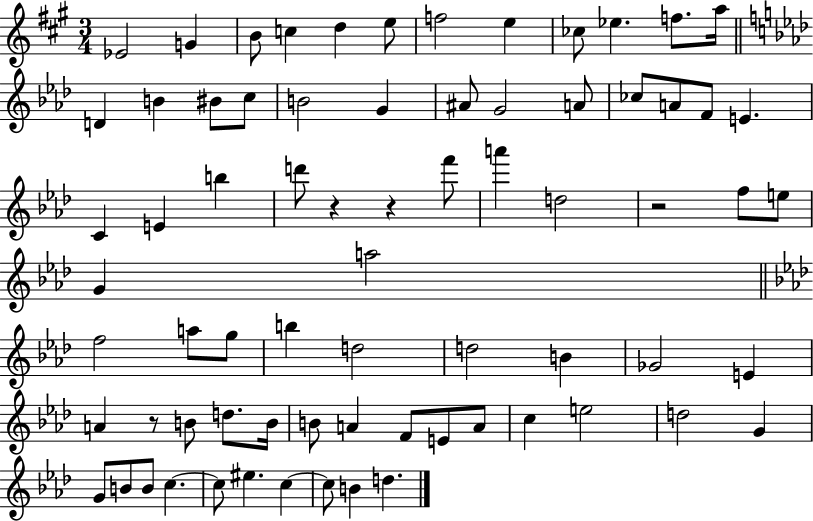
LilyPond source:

{
  \clef treble
  \numericTimeSignature
  \time 3/4
  \key a \major
  ees'2 g'4 | b'8 c''4 d''4 e''8 | f''2 e''4 | ces''8 ees''4. f''8. a''16 | \break \bar "||" \break \key aes \major d'4 b'4 bis'8 c''8 | b'2 g'4 | ais'8 g'2 a'8 | ces''8 a'8 f'8 e'4. | \break c'4 e'4 b''4 | d'''8 r4 r4 f'''8 | a'''4 d''2 | r2 f''8 e''8 | \break g'4 a''2 | \bar "||" \break \key aes \major f''2 a''8 g''8 | b''4 d''2 | d''2 b'4 | ges'2 e'4 | \break a'4 r8 b'8 d''8. b'16 | b'8 a'4 f'8 e'8 a'8 | c''4 e''2 | d''2 g'4 | \break g'8 b'8 b'8 c''4.~ | c''8 eis''4. c''4~ | c''8 b'4 d''4. | \bar "|."
}